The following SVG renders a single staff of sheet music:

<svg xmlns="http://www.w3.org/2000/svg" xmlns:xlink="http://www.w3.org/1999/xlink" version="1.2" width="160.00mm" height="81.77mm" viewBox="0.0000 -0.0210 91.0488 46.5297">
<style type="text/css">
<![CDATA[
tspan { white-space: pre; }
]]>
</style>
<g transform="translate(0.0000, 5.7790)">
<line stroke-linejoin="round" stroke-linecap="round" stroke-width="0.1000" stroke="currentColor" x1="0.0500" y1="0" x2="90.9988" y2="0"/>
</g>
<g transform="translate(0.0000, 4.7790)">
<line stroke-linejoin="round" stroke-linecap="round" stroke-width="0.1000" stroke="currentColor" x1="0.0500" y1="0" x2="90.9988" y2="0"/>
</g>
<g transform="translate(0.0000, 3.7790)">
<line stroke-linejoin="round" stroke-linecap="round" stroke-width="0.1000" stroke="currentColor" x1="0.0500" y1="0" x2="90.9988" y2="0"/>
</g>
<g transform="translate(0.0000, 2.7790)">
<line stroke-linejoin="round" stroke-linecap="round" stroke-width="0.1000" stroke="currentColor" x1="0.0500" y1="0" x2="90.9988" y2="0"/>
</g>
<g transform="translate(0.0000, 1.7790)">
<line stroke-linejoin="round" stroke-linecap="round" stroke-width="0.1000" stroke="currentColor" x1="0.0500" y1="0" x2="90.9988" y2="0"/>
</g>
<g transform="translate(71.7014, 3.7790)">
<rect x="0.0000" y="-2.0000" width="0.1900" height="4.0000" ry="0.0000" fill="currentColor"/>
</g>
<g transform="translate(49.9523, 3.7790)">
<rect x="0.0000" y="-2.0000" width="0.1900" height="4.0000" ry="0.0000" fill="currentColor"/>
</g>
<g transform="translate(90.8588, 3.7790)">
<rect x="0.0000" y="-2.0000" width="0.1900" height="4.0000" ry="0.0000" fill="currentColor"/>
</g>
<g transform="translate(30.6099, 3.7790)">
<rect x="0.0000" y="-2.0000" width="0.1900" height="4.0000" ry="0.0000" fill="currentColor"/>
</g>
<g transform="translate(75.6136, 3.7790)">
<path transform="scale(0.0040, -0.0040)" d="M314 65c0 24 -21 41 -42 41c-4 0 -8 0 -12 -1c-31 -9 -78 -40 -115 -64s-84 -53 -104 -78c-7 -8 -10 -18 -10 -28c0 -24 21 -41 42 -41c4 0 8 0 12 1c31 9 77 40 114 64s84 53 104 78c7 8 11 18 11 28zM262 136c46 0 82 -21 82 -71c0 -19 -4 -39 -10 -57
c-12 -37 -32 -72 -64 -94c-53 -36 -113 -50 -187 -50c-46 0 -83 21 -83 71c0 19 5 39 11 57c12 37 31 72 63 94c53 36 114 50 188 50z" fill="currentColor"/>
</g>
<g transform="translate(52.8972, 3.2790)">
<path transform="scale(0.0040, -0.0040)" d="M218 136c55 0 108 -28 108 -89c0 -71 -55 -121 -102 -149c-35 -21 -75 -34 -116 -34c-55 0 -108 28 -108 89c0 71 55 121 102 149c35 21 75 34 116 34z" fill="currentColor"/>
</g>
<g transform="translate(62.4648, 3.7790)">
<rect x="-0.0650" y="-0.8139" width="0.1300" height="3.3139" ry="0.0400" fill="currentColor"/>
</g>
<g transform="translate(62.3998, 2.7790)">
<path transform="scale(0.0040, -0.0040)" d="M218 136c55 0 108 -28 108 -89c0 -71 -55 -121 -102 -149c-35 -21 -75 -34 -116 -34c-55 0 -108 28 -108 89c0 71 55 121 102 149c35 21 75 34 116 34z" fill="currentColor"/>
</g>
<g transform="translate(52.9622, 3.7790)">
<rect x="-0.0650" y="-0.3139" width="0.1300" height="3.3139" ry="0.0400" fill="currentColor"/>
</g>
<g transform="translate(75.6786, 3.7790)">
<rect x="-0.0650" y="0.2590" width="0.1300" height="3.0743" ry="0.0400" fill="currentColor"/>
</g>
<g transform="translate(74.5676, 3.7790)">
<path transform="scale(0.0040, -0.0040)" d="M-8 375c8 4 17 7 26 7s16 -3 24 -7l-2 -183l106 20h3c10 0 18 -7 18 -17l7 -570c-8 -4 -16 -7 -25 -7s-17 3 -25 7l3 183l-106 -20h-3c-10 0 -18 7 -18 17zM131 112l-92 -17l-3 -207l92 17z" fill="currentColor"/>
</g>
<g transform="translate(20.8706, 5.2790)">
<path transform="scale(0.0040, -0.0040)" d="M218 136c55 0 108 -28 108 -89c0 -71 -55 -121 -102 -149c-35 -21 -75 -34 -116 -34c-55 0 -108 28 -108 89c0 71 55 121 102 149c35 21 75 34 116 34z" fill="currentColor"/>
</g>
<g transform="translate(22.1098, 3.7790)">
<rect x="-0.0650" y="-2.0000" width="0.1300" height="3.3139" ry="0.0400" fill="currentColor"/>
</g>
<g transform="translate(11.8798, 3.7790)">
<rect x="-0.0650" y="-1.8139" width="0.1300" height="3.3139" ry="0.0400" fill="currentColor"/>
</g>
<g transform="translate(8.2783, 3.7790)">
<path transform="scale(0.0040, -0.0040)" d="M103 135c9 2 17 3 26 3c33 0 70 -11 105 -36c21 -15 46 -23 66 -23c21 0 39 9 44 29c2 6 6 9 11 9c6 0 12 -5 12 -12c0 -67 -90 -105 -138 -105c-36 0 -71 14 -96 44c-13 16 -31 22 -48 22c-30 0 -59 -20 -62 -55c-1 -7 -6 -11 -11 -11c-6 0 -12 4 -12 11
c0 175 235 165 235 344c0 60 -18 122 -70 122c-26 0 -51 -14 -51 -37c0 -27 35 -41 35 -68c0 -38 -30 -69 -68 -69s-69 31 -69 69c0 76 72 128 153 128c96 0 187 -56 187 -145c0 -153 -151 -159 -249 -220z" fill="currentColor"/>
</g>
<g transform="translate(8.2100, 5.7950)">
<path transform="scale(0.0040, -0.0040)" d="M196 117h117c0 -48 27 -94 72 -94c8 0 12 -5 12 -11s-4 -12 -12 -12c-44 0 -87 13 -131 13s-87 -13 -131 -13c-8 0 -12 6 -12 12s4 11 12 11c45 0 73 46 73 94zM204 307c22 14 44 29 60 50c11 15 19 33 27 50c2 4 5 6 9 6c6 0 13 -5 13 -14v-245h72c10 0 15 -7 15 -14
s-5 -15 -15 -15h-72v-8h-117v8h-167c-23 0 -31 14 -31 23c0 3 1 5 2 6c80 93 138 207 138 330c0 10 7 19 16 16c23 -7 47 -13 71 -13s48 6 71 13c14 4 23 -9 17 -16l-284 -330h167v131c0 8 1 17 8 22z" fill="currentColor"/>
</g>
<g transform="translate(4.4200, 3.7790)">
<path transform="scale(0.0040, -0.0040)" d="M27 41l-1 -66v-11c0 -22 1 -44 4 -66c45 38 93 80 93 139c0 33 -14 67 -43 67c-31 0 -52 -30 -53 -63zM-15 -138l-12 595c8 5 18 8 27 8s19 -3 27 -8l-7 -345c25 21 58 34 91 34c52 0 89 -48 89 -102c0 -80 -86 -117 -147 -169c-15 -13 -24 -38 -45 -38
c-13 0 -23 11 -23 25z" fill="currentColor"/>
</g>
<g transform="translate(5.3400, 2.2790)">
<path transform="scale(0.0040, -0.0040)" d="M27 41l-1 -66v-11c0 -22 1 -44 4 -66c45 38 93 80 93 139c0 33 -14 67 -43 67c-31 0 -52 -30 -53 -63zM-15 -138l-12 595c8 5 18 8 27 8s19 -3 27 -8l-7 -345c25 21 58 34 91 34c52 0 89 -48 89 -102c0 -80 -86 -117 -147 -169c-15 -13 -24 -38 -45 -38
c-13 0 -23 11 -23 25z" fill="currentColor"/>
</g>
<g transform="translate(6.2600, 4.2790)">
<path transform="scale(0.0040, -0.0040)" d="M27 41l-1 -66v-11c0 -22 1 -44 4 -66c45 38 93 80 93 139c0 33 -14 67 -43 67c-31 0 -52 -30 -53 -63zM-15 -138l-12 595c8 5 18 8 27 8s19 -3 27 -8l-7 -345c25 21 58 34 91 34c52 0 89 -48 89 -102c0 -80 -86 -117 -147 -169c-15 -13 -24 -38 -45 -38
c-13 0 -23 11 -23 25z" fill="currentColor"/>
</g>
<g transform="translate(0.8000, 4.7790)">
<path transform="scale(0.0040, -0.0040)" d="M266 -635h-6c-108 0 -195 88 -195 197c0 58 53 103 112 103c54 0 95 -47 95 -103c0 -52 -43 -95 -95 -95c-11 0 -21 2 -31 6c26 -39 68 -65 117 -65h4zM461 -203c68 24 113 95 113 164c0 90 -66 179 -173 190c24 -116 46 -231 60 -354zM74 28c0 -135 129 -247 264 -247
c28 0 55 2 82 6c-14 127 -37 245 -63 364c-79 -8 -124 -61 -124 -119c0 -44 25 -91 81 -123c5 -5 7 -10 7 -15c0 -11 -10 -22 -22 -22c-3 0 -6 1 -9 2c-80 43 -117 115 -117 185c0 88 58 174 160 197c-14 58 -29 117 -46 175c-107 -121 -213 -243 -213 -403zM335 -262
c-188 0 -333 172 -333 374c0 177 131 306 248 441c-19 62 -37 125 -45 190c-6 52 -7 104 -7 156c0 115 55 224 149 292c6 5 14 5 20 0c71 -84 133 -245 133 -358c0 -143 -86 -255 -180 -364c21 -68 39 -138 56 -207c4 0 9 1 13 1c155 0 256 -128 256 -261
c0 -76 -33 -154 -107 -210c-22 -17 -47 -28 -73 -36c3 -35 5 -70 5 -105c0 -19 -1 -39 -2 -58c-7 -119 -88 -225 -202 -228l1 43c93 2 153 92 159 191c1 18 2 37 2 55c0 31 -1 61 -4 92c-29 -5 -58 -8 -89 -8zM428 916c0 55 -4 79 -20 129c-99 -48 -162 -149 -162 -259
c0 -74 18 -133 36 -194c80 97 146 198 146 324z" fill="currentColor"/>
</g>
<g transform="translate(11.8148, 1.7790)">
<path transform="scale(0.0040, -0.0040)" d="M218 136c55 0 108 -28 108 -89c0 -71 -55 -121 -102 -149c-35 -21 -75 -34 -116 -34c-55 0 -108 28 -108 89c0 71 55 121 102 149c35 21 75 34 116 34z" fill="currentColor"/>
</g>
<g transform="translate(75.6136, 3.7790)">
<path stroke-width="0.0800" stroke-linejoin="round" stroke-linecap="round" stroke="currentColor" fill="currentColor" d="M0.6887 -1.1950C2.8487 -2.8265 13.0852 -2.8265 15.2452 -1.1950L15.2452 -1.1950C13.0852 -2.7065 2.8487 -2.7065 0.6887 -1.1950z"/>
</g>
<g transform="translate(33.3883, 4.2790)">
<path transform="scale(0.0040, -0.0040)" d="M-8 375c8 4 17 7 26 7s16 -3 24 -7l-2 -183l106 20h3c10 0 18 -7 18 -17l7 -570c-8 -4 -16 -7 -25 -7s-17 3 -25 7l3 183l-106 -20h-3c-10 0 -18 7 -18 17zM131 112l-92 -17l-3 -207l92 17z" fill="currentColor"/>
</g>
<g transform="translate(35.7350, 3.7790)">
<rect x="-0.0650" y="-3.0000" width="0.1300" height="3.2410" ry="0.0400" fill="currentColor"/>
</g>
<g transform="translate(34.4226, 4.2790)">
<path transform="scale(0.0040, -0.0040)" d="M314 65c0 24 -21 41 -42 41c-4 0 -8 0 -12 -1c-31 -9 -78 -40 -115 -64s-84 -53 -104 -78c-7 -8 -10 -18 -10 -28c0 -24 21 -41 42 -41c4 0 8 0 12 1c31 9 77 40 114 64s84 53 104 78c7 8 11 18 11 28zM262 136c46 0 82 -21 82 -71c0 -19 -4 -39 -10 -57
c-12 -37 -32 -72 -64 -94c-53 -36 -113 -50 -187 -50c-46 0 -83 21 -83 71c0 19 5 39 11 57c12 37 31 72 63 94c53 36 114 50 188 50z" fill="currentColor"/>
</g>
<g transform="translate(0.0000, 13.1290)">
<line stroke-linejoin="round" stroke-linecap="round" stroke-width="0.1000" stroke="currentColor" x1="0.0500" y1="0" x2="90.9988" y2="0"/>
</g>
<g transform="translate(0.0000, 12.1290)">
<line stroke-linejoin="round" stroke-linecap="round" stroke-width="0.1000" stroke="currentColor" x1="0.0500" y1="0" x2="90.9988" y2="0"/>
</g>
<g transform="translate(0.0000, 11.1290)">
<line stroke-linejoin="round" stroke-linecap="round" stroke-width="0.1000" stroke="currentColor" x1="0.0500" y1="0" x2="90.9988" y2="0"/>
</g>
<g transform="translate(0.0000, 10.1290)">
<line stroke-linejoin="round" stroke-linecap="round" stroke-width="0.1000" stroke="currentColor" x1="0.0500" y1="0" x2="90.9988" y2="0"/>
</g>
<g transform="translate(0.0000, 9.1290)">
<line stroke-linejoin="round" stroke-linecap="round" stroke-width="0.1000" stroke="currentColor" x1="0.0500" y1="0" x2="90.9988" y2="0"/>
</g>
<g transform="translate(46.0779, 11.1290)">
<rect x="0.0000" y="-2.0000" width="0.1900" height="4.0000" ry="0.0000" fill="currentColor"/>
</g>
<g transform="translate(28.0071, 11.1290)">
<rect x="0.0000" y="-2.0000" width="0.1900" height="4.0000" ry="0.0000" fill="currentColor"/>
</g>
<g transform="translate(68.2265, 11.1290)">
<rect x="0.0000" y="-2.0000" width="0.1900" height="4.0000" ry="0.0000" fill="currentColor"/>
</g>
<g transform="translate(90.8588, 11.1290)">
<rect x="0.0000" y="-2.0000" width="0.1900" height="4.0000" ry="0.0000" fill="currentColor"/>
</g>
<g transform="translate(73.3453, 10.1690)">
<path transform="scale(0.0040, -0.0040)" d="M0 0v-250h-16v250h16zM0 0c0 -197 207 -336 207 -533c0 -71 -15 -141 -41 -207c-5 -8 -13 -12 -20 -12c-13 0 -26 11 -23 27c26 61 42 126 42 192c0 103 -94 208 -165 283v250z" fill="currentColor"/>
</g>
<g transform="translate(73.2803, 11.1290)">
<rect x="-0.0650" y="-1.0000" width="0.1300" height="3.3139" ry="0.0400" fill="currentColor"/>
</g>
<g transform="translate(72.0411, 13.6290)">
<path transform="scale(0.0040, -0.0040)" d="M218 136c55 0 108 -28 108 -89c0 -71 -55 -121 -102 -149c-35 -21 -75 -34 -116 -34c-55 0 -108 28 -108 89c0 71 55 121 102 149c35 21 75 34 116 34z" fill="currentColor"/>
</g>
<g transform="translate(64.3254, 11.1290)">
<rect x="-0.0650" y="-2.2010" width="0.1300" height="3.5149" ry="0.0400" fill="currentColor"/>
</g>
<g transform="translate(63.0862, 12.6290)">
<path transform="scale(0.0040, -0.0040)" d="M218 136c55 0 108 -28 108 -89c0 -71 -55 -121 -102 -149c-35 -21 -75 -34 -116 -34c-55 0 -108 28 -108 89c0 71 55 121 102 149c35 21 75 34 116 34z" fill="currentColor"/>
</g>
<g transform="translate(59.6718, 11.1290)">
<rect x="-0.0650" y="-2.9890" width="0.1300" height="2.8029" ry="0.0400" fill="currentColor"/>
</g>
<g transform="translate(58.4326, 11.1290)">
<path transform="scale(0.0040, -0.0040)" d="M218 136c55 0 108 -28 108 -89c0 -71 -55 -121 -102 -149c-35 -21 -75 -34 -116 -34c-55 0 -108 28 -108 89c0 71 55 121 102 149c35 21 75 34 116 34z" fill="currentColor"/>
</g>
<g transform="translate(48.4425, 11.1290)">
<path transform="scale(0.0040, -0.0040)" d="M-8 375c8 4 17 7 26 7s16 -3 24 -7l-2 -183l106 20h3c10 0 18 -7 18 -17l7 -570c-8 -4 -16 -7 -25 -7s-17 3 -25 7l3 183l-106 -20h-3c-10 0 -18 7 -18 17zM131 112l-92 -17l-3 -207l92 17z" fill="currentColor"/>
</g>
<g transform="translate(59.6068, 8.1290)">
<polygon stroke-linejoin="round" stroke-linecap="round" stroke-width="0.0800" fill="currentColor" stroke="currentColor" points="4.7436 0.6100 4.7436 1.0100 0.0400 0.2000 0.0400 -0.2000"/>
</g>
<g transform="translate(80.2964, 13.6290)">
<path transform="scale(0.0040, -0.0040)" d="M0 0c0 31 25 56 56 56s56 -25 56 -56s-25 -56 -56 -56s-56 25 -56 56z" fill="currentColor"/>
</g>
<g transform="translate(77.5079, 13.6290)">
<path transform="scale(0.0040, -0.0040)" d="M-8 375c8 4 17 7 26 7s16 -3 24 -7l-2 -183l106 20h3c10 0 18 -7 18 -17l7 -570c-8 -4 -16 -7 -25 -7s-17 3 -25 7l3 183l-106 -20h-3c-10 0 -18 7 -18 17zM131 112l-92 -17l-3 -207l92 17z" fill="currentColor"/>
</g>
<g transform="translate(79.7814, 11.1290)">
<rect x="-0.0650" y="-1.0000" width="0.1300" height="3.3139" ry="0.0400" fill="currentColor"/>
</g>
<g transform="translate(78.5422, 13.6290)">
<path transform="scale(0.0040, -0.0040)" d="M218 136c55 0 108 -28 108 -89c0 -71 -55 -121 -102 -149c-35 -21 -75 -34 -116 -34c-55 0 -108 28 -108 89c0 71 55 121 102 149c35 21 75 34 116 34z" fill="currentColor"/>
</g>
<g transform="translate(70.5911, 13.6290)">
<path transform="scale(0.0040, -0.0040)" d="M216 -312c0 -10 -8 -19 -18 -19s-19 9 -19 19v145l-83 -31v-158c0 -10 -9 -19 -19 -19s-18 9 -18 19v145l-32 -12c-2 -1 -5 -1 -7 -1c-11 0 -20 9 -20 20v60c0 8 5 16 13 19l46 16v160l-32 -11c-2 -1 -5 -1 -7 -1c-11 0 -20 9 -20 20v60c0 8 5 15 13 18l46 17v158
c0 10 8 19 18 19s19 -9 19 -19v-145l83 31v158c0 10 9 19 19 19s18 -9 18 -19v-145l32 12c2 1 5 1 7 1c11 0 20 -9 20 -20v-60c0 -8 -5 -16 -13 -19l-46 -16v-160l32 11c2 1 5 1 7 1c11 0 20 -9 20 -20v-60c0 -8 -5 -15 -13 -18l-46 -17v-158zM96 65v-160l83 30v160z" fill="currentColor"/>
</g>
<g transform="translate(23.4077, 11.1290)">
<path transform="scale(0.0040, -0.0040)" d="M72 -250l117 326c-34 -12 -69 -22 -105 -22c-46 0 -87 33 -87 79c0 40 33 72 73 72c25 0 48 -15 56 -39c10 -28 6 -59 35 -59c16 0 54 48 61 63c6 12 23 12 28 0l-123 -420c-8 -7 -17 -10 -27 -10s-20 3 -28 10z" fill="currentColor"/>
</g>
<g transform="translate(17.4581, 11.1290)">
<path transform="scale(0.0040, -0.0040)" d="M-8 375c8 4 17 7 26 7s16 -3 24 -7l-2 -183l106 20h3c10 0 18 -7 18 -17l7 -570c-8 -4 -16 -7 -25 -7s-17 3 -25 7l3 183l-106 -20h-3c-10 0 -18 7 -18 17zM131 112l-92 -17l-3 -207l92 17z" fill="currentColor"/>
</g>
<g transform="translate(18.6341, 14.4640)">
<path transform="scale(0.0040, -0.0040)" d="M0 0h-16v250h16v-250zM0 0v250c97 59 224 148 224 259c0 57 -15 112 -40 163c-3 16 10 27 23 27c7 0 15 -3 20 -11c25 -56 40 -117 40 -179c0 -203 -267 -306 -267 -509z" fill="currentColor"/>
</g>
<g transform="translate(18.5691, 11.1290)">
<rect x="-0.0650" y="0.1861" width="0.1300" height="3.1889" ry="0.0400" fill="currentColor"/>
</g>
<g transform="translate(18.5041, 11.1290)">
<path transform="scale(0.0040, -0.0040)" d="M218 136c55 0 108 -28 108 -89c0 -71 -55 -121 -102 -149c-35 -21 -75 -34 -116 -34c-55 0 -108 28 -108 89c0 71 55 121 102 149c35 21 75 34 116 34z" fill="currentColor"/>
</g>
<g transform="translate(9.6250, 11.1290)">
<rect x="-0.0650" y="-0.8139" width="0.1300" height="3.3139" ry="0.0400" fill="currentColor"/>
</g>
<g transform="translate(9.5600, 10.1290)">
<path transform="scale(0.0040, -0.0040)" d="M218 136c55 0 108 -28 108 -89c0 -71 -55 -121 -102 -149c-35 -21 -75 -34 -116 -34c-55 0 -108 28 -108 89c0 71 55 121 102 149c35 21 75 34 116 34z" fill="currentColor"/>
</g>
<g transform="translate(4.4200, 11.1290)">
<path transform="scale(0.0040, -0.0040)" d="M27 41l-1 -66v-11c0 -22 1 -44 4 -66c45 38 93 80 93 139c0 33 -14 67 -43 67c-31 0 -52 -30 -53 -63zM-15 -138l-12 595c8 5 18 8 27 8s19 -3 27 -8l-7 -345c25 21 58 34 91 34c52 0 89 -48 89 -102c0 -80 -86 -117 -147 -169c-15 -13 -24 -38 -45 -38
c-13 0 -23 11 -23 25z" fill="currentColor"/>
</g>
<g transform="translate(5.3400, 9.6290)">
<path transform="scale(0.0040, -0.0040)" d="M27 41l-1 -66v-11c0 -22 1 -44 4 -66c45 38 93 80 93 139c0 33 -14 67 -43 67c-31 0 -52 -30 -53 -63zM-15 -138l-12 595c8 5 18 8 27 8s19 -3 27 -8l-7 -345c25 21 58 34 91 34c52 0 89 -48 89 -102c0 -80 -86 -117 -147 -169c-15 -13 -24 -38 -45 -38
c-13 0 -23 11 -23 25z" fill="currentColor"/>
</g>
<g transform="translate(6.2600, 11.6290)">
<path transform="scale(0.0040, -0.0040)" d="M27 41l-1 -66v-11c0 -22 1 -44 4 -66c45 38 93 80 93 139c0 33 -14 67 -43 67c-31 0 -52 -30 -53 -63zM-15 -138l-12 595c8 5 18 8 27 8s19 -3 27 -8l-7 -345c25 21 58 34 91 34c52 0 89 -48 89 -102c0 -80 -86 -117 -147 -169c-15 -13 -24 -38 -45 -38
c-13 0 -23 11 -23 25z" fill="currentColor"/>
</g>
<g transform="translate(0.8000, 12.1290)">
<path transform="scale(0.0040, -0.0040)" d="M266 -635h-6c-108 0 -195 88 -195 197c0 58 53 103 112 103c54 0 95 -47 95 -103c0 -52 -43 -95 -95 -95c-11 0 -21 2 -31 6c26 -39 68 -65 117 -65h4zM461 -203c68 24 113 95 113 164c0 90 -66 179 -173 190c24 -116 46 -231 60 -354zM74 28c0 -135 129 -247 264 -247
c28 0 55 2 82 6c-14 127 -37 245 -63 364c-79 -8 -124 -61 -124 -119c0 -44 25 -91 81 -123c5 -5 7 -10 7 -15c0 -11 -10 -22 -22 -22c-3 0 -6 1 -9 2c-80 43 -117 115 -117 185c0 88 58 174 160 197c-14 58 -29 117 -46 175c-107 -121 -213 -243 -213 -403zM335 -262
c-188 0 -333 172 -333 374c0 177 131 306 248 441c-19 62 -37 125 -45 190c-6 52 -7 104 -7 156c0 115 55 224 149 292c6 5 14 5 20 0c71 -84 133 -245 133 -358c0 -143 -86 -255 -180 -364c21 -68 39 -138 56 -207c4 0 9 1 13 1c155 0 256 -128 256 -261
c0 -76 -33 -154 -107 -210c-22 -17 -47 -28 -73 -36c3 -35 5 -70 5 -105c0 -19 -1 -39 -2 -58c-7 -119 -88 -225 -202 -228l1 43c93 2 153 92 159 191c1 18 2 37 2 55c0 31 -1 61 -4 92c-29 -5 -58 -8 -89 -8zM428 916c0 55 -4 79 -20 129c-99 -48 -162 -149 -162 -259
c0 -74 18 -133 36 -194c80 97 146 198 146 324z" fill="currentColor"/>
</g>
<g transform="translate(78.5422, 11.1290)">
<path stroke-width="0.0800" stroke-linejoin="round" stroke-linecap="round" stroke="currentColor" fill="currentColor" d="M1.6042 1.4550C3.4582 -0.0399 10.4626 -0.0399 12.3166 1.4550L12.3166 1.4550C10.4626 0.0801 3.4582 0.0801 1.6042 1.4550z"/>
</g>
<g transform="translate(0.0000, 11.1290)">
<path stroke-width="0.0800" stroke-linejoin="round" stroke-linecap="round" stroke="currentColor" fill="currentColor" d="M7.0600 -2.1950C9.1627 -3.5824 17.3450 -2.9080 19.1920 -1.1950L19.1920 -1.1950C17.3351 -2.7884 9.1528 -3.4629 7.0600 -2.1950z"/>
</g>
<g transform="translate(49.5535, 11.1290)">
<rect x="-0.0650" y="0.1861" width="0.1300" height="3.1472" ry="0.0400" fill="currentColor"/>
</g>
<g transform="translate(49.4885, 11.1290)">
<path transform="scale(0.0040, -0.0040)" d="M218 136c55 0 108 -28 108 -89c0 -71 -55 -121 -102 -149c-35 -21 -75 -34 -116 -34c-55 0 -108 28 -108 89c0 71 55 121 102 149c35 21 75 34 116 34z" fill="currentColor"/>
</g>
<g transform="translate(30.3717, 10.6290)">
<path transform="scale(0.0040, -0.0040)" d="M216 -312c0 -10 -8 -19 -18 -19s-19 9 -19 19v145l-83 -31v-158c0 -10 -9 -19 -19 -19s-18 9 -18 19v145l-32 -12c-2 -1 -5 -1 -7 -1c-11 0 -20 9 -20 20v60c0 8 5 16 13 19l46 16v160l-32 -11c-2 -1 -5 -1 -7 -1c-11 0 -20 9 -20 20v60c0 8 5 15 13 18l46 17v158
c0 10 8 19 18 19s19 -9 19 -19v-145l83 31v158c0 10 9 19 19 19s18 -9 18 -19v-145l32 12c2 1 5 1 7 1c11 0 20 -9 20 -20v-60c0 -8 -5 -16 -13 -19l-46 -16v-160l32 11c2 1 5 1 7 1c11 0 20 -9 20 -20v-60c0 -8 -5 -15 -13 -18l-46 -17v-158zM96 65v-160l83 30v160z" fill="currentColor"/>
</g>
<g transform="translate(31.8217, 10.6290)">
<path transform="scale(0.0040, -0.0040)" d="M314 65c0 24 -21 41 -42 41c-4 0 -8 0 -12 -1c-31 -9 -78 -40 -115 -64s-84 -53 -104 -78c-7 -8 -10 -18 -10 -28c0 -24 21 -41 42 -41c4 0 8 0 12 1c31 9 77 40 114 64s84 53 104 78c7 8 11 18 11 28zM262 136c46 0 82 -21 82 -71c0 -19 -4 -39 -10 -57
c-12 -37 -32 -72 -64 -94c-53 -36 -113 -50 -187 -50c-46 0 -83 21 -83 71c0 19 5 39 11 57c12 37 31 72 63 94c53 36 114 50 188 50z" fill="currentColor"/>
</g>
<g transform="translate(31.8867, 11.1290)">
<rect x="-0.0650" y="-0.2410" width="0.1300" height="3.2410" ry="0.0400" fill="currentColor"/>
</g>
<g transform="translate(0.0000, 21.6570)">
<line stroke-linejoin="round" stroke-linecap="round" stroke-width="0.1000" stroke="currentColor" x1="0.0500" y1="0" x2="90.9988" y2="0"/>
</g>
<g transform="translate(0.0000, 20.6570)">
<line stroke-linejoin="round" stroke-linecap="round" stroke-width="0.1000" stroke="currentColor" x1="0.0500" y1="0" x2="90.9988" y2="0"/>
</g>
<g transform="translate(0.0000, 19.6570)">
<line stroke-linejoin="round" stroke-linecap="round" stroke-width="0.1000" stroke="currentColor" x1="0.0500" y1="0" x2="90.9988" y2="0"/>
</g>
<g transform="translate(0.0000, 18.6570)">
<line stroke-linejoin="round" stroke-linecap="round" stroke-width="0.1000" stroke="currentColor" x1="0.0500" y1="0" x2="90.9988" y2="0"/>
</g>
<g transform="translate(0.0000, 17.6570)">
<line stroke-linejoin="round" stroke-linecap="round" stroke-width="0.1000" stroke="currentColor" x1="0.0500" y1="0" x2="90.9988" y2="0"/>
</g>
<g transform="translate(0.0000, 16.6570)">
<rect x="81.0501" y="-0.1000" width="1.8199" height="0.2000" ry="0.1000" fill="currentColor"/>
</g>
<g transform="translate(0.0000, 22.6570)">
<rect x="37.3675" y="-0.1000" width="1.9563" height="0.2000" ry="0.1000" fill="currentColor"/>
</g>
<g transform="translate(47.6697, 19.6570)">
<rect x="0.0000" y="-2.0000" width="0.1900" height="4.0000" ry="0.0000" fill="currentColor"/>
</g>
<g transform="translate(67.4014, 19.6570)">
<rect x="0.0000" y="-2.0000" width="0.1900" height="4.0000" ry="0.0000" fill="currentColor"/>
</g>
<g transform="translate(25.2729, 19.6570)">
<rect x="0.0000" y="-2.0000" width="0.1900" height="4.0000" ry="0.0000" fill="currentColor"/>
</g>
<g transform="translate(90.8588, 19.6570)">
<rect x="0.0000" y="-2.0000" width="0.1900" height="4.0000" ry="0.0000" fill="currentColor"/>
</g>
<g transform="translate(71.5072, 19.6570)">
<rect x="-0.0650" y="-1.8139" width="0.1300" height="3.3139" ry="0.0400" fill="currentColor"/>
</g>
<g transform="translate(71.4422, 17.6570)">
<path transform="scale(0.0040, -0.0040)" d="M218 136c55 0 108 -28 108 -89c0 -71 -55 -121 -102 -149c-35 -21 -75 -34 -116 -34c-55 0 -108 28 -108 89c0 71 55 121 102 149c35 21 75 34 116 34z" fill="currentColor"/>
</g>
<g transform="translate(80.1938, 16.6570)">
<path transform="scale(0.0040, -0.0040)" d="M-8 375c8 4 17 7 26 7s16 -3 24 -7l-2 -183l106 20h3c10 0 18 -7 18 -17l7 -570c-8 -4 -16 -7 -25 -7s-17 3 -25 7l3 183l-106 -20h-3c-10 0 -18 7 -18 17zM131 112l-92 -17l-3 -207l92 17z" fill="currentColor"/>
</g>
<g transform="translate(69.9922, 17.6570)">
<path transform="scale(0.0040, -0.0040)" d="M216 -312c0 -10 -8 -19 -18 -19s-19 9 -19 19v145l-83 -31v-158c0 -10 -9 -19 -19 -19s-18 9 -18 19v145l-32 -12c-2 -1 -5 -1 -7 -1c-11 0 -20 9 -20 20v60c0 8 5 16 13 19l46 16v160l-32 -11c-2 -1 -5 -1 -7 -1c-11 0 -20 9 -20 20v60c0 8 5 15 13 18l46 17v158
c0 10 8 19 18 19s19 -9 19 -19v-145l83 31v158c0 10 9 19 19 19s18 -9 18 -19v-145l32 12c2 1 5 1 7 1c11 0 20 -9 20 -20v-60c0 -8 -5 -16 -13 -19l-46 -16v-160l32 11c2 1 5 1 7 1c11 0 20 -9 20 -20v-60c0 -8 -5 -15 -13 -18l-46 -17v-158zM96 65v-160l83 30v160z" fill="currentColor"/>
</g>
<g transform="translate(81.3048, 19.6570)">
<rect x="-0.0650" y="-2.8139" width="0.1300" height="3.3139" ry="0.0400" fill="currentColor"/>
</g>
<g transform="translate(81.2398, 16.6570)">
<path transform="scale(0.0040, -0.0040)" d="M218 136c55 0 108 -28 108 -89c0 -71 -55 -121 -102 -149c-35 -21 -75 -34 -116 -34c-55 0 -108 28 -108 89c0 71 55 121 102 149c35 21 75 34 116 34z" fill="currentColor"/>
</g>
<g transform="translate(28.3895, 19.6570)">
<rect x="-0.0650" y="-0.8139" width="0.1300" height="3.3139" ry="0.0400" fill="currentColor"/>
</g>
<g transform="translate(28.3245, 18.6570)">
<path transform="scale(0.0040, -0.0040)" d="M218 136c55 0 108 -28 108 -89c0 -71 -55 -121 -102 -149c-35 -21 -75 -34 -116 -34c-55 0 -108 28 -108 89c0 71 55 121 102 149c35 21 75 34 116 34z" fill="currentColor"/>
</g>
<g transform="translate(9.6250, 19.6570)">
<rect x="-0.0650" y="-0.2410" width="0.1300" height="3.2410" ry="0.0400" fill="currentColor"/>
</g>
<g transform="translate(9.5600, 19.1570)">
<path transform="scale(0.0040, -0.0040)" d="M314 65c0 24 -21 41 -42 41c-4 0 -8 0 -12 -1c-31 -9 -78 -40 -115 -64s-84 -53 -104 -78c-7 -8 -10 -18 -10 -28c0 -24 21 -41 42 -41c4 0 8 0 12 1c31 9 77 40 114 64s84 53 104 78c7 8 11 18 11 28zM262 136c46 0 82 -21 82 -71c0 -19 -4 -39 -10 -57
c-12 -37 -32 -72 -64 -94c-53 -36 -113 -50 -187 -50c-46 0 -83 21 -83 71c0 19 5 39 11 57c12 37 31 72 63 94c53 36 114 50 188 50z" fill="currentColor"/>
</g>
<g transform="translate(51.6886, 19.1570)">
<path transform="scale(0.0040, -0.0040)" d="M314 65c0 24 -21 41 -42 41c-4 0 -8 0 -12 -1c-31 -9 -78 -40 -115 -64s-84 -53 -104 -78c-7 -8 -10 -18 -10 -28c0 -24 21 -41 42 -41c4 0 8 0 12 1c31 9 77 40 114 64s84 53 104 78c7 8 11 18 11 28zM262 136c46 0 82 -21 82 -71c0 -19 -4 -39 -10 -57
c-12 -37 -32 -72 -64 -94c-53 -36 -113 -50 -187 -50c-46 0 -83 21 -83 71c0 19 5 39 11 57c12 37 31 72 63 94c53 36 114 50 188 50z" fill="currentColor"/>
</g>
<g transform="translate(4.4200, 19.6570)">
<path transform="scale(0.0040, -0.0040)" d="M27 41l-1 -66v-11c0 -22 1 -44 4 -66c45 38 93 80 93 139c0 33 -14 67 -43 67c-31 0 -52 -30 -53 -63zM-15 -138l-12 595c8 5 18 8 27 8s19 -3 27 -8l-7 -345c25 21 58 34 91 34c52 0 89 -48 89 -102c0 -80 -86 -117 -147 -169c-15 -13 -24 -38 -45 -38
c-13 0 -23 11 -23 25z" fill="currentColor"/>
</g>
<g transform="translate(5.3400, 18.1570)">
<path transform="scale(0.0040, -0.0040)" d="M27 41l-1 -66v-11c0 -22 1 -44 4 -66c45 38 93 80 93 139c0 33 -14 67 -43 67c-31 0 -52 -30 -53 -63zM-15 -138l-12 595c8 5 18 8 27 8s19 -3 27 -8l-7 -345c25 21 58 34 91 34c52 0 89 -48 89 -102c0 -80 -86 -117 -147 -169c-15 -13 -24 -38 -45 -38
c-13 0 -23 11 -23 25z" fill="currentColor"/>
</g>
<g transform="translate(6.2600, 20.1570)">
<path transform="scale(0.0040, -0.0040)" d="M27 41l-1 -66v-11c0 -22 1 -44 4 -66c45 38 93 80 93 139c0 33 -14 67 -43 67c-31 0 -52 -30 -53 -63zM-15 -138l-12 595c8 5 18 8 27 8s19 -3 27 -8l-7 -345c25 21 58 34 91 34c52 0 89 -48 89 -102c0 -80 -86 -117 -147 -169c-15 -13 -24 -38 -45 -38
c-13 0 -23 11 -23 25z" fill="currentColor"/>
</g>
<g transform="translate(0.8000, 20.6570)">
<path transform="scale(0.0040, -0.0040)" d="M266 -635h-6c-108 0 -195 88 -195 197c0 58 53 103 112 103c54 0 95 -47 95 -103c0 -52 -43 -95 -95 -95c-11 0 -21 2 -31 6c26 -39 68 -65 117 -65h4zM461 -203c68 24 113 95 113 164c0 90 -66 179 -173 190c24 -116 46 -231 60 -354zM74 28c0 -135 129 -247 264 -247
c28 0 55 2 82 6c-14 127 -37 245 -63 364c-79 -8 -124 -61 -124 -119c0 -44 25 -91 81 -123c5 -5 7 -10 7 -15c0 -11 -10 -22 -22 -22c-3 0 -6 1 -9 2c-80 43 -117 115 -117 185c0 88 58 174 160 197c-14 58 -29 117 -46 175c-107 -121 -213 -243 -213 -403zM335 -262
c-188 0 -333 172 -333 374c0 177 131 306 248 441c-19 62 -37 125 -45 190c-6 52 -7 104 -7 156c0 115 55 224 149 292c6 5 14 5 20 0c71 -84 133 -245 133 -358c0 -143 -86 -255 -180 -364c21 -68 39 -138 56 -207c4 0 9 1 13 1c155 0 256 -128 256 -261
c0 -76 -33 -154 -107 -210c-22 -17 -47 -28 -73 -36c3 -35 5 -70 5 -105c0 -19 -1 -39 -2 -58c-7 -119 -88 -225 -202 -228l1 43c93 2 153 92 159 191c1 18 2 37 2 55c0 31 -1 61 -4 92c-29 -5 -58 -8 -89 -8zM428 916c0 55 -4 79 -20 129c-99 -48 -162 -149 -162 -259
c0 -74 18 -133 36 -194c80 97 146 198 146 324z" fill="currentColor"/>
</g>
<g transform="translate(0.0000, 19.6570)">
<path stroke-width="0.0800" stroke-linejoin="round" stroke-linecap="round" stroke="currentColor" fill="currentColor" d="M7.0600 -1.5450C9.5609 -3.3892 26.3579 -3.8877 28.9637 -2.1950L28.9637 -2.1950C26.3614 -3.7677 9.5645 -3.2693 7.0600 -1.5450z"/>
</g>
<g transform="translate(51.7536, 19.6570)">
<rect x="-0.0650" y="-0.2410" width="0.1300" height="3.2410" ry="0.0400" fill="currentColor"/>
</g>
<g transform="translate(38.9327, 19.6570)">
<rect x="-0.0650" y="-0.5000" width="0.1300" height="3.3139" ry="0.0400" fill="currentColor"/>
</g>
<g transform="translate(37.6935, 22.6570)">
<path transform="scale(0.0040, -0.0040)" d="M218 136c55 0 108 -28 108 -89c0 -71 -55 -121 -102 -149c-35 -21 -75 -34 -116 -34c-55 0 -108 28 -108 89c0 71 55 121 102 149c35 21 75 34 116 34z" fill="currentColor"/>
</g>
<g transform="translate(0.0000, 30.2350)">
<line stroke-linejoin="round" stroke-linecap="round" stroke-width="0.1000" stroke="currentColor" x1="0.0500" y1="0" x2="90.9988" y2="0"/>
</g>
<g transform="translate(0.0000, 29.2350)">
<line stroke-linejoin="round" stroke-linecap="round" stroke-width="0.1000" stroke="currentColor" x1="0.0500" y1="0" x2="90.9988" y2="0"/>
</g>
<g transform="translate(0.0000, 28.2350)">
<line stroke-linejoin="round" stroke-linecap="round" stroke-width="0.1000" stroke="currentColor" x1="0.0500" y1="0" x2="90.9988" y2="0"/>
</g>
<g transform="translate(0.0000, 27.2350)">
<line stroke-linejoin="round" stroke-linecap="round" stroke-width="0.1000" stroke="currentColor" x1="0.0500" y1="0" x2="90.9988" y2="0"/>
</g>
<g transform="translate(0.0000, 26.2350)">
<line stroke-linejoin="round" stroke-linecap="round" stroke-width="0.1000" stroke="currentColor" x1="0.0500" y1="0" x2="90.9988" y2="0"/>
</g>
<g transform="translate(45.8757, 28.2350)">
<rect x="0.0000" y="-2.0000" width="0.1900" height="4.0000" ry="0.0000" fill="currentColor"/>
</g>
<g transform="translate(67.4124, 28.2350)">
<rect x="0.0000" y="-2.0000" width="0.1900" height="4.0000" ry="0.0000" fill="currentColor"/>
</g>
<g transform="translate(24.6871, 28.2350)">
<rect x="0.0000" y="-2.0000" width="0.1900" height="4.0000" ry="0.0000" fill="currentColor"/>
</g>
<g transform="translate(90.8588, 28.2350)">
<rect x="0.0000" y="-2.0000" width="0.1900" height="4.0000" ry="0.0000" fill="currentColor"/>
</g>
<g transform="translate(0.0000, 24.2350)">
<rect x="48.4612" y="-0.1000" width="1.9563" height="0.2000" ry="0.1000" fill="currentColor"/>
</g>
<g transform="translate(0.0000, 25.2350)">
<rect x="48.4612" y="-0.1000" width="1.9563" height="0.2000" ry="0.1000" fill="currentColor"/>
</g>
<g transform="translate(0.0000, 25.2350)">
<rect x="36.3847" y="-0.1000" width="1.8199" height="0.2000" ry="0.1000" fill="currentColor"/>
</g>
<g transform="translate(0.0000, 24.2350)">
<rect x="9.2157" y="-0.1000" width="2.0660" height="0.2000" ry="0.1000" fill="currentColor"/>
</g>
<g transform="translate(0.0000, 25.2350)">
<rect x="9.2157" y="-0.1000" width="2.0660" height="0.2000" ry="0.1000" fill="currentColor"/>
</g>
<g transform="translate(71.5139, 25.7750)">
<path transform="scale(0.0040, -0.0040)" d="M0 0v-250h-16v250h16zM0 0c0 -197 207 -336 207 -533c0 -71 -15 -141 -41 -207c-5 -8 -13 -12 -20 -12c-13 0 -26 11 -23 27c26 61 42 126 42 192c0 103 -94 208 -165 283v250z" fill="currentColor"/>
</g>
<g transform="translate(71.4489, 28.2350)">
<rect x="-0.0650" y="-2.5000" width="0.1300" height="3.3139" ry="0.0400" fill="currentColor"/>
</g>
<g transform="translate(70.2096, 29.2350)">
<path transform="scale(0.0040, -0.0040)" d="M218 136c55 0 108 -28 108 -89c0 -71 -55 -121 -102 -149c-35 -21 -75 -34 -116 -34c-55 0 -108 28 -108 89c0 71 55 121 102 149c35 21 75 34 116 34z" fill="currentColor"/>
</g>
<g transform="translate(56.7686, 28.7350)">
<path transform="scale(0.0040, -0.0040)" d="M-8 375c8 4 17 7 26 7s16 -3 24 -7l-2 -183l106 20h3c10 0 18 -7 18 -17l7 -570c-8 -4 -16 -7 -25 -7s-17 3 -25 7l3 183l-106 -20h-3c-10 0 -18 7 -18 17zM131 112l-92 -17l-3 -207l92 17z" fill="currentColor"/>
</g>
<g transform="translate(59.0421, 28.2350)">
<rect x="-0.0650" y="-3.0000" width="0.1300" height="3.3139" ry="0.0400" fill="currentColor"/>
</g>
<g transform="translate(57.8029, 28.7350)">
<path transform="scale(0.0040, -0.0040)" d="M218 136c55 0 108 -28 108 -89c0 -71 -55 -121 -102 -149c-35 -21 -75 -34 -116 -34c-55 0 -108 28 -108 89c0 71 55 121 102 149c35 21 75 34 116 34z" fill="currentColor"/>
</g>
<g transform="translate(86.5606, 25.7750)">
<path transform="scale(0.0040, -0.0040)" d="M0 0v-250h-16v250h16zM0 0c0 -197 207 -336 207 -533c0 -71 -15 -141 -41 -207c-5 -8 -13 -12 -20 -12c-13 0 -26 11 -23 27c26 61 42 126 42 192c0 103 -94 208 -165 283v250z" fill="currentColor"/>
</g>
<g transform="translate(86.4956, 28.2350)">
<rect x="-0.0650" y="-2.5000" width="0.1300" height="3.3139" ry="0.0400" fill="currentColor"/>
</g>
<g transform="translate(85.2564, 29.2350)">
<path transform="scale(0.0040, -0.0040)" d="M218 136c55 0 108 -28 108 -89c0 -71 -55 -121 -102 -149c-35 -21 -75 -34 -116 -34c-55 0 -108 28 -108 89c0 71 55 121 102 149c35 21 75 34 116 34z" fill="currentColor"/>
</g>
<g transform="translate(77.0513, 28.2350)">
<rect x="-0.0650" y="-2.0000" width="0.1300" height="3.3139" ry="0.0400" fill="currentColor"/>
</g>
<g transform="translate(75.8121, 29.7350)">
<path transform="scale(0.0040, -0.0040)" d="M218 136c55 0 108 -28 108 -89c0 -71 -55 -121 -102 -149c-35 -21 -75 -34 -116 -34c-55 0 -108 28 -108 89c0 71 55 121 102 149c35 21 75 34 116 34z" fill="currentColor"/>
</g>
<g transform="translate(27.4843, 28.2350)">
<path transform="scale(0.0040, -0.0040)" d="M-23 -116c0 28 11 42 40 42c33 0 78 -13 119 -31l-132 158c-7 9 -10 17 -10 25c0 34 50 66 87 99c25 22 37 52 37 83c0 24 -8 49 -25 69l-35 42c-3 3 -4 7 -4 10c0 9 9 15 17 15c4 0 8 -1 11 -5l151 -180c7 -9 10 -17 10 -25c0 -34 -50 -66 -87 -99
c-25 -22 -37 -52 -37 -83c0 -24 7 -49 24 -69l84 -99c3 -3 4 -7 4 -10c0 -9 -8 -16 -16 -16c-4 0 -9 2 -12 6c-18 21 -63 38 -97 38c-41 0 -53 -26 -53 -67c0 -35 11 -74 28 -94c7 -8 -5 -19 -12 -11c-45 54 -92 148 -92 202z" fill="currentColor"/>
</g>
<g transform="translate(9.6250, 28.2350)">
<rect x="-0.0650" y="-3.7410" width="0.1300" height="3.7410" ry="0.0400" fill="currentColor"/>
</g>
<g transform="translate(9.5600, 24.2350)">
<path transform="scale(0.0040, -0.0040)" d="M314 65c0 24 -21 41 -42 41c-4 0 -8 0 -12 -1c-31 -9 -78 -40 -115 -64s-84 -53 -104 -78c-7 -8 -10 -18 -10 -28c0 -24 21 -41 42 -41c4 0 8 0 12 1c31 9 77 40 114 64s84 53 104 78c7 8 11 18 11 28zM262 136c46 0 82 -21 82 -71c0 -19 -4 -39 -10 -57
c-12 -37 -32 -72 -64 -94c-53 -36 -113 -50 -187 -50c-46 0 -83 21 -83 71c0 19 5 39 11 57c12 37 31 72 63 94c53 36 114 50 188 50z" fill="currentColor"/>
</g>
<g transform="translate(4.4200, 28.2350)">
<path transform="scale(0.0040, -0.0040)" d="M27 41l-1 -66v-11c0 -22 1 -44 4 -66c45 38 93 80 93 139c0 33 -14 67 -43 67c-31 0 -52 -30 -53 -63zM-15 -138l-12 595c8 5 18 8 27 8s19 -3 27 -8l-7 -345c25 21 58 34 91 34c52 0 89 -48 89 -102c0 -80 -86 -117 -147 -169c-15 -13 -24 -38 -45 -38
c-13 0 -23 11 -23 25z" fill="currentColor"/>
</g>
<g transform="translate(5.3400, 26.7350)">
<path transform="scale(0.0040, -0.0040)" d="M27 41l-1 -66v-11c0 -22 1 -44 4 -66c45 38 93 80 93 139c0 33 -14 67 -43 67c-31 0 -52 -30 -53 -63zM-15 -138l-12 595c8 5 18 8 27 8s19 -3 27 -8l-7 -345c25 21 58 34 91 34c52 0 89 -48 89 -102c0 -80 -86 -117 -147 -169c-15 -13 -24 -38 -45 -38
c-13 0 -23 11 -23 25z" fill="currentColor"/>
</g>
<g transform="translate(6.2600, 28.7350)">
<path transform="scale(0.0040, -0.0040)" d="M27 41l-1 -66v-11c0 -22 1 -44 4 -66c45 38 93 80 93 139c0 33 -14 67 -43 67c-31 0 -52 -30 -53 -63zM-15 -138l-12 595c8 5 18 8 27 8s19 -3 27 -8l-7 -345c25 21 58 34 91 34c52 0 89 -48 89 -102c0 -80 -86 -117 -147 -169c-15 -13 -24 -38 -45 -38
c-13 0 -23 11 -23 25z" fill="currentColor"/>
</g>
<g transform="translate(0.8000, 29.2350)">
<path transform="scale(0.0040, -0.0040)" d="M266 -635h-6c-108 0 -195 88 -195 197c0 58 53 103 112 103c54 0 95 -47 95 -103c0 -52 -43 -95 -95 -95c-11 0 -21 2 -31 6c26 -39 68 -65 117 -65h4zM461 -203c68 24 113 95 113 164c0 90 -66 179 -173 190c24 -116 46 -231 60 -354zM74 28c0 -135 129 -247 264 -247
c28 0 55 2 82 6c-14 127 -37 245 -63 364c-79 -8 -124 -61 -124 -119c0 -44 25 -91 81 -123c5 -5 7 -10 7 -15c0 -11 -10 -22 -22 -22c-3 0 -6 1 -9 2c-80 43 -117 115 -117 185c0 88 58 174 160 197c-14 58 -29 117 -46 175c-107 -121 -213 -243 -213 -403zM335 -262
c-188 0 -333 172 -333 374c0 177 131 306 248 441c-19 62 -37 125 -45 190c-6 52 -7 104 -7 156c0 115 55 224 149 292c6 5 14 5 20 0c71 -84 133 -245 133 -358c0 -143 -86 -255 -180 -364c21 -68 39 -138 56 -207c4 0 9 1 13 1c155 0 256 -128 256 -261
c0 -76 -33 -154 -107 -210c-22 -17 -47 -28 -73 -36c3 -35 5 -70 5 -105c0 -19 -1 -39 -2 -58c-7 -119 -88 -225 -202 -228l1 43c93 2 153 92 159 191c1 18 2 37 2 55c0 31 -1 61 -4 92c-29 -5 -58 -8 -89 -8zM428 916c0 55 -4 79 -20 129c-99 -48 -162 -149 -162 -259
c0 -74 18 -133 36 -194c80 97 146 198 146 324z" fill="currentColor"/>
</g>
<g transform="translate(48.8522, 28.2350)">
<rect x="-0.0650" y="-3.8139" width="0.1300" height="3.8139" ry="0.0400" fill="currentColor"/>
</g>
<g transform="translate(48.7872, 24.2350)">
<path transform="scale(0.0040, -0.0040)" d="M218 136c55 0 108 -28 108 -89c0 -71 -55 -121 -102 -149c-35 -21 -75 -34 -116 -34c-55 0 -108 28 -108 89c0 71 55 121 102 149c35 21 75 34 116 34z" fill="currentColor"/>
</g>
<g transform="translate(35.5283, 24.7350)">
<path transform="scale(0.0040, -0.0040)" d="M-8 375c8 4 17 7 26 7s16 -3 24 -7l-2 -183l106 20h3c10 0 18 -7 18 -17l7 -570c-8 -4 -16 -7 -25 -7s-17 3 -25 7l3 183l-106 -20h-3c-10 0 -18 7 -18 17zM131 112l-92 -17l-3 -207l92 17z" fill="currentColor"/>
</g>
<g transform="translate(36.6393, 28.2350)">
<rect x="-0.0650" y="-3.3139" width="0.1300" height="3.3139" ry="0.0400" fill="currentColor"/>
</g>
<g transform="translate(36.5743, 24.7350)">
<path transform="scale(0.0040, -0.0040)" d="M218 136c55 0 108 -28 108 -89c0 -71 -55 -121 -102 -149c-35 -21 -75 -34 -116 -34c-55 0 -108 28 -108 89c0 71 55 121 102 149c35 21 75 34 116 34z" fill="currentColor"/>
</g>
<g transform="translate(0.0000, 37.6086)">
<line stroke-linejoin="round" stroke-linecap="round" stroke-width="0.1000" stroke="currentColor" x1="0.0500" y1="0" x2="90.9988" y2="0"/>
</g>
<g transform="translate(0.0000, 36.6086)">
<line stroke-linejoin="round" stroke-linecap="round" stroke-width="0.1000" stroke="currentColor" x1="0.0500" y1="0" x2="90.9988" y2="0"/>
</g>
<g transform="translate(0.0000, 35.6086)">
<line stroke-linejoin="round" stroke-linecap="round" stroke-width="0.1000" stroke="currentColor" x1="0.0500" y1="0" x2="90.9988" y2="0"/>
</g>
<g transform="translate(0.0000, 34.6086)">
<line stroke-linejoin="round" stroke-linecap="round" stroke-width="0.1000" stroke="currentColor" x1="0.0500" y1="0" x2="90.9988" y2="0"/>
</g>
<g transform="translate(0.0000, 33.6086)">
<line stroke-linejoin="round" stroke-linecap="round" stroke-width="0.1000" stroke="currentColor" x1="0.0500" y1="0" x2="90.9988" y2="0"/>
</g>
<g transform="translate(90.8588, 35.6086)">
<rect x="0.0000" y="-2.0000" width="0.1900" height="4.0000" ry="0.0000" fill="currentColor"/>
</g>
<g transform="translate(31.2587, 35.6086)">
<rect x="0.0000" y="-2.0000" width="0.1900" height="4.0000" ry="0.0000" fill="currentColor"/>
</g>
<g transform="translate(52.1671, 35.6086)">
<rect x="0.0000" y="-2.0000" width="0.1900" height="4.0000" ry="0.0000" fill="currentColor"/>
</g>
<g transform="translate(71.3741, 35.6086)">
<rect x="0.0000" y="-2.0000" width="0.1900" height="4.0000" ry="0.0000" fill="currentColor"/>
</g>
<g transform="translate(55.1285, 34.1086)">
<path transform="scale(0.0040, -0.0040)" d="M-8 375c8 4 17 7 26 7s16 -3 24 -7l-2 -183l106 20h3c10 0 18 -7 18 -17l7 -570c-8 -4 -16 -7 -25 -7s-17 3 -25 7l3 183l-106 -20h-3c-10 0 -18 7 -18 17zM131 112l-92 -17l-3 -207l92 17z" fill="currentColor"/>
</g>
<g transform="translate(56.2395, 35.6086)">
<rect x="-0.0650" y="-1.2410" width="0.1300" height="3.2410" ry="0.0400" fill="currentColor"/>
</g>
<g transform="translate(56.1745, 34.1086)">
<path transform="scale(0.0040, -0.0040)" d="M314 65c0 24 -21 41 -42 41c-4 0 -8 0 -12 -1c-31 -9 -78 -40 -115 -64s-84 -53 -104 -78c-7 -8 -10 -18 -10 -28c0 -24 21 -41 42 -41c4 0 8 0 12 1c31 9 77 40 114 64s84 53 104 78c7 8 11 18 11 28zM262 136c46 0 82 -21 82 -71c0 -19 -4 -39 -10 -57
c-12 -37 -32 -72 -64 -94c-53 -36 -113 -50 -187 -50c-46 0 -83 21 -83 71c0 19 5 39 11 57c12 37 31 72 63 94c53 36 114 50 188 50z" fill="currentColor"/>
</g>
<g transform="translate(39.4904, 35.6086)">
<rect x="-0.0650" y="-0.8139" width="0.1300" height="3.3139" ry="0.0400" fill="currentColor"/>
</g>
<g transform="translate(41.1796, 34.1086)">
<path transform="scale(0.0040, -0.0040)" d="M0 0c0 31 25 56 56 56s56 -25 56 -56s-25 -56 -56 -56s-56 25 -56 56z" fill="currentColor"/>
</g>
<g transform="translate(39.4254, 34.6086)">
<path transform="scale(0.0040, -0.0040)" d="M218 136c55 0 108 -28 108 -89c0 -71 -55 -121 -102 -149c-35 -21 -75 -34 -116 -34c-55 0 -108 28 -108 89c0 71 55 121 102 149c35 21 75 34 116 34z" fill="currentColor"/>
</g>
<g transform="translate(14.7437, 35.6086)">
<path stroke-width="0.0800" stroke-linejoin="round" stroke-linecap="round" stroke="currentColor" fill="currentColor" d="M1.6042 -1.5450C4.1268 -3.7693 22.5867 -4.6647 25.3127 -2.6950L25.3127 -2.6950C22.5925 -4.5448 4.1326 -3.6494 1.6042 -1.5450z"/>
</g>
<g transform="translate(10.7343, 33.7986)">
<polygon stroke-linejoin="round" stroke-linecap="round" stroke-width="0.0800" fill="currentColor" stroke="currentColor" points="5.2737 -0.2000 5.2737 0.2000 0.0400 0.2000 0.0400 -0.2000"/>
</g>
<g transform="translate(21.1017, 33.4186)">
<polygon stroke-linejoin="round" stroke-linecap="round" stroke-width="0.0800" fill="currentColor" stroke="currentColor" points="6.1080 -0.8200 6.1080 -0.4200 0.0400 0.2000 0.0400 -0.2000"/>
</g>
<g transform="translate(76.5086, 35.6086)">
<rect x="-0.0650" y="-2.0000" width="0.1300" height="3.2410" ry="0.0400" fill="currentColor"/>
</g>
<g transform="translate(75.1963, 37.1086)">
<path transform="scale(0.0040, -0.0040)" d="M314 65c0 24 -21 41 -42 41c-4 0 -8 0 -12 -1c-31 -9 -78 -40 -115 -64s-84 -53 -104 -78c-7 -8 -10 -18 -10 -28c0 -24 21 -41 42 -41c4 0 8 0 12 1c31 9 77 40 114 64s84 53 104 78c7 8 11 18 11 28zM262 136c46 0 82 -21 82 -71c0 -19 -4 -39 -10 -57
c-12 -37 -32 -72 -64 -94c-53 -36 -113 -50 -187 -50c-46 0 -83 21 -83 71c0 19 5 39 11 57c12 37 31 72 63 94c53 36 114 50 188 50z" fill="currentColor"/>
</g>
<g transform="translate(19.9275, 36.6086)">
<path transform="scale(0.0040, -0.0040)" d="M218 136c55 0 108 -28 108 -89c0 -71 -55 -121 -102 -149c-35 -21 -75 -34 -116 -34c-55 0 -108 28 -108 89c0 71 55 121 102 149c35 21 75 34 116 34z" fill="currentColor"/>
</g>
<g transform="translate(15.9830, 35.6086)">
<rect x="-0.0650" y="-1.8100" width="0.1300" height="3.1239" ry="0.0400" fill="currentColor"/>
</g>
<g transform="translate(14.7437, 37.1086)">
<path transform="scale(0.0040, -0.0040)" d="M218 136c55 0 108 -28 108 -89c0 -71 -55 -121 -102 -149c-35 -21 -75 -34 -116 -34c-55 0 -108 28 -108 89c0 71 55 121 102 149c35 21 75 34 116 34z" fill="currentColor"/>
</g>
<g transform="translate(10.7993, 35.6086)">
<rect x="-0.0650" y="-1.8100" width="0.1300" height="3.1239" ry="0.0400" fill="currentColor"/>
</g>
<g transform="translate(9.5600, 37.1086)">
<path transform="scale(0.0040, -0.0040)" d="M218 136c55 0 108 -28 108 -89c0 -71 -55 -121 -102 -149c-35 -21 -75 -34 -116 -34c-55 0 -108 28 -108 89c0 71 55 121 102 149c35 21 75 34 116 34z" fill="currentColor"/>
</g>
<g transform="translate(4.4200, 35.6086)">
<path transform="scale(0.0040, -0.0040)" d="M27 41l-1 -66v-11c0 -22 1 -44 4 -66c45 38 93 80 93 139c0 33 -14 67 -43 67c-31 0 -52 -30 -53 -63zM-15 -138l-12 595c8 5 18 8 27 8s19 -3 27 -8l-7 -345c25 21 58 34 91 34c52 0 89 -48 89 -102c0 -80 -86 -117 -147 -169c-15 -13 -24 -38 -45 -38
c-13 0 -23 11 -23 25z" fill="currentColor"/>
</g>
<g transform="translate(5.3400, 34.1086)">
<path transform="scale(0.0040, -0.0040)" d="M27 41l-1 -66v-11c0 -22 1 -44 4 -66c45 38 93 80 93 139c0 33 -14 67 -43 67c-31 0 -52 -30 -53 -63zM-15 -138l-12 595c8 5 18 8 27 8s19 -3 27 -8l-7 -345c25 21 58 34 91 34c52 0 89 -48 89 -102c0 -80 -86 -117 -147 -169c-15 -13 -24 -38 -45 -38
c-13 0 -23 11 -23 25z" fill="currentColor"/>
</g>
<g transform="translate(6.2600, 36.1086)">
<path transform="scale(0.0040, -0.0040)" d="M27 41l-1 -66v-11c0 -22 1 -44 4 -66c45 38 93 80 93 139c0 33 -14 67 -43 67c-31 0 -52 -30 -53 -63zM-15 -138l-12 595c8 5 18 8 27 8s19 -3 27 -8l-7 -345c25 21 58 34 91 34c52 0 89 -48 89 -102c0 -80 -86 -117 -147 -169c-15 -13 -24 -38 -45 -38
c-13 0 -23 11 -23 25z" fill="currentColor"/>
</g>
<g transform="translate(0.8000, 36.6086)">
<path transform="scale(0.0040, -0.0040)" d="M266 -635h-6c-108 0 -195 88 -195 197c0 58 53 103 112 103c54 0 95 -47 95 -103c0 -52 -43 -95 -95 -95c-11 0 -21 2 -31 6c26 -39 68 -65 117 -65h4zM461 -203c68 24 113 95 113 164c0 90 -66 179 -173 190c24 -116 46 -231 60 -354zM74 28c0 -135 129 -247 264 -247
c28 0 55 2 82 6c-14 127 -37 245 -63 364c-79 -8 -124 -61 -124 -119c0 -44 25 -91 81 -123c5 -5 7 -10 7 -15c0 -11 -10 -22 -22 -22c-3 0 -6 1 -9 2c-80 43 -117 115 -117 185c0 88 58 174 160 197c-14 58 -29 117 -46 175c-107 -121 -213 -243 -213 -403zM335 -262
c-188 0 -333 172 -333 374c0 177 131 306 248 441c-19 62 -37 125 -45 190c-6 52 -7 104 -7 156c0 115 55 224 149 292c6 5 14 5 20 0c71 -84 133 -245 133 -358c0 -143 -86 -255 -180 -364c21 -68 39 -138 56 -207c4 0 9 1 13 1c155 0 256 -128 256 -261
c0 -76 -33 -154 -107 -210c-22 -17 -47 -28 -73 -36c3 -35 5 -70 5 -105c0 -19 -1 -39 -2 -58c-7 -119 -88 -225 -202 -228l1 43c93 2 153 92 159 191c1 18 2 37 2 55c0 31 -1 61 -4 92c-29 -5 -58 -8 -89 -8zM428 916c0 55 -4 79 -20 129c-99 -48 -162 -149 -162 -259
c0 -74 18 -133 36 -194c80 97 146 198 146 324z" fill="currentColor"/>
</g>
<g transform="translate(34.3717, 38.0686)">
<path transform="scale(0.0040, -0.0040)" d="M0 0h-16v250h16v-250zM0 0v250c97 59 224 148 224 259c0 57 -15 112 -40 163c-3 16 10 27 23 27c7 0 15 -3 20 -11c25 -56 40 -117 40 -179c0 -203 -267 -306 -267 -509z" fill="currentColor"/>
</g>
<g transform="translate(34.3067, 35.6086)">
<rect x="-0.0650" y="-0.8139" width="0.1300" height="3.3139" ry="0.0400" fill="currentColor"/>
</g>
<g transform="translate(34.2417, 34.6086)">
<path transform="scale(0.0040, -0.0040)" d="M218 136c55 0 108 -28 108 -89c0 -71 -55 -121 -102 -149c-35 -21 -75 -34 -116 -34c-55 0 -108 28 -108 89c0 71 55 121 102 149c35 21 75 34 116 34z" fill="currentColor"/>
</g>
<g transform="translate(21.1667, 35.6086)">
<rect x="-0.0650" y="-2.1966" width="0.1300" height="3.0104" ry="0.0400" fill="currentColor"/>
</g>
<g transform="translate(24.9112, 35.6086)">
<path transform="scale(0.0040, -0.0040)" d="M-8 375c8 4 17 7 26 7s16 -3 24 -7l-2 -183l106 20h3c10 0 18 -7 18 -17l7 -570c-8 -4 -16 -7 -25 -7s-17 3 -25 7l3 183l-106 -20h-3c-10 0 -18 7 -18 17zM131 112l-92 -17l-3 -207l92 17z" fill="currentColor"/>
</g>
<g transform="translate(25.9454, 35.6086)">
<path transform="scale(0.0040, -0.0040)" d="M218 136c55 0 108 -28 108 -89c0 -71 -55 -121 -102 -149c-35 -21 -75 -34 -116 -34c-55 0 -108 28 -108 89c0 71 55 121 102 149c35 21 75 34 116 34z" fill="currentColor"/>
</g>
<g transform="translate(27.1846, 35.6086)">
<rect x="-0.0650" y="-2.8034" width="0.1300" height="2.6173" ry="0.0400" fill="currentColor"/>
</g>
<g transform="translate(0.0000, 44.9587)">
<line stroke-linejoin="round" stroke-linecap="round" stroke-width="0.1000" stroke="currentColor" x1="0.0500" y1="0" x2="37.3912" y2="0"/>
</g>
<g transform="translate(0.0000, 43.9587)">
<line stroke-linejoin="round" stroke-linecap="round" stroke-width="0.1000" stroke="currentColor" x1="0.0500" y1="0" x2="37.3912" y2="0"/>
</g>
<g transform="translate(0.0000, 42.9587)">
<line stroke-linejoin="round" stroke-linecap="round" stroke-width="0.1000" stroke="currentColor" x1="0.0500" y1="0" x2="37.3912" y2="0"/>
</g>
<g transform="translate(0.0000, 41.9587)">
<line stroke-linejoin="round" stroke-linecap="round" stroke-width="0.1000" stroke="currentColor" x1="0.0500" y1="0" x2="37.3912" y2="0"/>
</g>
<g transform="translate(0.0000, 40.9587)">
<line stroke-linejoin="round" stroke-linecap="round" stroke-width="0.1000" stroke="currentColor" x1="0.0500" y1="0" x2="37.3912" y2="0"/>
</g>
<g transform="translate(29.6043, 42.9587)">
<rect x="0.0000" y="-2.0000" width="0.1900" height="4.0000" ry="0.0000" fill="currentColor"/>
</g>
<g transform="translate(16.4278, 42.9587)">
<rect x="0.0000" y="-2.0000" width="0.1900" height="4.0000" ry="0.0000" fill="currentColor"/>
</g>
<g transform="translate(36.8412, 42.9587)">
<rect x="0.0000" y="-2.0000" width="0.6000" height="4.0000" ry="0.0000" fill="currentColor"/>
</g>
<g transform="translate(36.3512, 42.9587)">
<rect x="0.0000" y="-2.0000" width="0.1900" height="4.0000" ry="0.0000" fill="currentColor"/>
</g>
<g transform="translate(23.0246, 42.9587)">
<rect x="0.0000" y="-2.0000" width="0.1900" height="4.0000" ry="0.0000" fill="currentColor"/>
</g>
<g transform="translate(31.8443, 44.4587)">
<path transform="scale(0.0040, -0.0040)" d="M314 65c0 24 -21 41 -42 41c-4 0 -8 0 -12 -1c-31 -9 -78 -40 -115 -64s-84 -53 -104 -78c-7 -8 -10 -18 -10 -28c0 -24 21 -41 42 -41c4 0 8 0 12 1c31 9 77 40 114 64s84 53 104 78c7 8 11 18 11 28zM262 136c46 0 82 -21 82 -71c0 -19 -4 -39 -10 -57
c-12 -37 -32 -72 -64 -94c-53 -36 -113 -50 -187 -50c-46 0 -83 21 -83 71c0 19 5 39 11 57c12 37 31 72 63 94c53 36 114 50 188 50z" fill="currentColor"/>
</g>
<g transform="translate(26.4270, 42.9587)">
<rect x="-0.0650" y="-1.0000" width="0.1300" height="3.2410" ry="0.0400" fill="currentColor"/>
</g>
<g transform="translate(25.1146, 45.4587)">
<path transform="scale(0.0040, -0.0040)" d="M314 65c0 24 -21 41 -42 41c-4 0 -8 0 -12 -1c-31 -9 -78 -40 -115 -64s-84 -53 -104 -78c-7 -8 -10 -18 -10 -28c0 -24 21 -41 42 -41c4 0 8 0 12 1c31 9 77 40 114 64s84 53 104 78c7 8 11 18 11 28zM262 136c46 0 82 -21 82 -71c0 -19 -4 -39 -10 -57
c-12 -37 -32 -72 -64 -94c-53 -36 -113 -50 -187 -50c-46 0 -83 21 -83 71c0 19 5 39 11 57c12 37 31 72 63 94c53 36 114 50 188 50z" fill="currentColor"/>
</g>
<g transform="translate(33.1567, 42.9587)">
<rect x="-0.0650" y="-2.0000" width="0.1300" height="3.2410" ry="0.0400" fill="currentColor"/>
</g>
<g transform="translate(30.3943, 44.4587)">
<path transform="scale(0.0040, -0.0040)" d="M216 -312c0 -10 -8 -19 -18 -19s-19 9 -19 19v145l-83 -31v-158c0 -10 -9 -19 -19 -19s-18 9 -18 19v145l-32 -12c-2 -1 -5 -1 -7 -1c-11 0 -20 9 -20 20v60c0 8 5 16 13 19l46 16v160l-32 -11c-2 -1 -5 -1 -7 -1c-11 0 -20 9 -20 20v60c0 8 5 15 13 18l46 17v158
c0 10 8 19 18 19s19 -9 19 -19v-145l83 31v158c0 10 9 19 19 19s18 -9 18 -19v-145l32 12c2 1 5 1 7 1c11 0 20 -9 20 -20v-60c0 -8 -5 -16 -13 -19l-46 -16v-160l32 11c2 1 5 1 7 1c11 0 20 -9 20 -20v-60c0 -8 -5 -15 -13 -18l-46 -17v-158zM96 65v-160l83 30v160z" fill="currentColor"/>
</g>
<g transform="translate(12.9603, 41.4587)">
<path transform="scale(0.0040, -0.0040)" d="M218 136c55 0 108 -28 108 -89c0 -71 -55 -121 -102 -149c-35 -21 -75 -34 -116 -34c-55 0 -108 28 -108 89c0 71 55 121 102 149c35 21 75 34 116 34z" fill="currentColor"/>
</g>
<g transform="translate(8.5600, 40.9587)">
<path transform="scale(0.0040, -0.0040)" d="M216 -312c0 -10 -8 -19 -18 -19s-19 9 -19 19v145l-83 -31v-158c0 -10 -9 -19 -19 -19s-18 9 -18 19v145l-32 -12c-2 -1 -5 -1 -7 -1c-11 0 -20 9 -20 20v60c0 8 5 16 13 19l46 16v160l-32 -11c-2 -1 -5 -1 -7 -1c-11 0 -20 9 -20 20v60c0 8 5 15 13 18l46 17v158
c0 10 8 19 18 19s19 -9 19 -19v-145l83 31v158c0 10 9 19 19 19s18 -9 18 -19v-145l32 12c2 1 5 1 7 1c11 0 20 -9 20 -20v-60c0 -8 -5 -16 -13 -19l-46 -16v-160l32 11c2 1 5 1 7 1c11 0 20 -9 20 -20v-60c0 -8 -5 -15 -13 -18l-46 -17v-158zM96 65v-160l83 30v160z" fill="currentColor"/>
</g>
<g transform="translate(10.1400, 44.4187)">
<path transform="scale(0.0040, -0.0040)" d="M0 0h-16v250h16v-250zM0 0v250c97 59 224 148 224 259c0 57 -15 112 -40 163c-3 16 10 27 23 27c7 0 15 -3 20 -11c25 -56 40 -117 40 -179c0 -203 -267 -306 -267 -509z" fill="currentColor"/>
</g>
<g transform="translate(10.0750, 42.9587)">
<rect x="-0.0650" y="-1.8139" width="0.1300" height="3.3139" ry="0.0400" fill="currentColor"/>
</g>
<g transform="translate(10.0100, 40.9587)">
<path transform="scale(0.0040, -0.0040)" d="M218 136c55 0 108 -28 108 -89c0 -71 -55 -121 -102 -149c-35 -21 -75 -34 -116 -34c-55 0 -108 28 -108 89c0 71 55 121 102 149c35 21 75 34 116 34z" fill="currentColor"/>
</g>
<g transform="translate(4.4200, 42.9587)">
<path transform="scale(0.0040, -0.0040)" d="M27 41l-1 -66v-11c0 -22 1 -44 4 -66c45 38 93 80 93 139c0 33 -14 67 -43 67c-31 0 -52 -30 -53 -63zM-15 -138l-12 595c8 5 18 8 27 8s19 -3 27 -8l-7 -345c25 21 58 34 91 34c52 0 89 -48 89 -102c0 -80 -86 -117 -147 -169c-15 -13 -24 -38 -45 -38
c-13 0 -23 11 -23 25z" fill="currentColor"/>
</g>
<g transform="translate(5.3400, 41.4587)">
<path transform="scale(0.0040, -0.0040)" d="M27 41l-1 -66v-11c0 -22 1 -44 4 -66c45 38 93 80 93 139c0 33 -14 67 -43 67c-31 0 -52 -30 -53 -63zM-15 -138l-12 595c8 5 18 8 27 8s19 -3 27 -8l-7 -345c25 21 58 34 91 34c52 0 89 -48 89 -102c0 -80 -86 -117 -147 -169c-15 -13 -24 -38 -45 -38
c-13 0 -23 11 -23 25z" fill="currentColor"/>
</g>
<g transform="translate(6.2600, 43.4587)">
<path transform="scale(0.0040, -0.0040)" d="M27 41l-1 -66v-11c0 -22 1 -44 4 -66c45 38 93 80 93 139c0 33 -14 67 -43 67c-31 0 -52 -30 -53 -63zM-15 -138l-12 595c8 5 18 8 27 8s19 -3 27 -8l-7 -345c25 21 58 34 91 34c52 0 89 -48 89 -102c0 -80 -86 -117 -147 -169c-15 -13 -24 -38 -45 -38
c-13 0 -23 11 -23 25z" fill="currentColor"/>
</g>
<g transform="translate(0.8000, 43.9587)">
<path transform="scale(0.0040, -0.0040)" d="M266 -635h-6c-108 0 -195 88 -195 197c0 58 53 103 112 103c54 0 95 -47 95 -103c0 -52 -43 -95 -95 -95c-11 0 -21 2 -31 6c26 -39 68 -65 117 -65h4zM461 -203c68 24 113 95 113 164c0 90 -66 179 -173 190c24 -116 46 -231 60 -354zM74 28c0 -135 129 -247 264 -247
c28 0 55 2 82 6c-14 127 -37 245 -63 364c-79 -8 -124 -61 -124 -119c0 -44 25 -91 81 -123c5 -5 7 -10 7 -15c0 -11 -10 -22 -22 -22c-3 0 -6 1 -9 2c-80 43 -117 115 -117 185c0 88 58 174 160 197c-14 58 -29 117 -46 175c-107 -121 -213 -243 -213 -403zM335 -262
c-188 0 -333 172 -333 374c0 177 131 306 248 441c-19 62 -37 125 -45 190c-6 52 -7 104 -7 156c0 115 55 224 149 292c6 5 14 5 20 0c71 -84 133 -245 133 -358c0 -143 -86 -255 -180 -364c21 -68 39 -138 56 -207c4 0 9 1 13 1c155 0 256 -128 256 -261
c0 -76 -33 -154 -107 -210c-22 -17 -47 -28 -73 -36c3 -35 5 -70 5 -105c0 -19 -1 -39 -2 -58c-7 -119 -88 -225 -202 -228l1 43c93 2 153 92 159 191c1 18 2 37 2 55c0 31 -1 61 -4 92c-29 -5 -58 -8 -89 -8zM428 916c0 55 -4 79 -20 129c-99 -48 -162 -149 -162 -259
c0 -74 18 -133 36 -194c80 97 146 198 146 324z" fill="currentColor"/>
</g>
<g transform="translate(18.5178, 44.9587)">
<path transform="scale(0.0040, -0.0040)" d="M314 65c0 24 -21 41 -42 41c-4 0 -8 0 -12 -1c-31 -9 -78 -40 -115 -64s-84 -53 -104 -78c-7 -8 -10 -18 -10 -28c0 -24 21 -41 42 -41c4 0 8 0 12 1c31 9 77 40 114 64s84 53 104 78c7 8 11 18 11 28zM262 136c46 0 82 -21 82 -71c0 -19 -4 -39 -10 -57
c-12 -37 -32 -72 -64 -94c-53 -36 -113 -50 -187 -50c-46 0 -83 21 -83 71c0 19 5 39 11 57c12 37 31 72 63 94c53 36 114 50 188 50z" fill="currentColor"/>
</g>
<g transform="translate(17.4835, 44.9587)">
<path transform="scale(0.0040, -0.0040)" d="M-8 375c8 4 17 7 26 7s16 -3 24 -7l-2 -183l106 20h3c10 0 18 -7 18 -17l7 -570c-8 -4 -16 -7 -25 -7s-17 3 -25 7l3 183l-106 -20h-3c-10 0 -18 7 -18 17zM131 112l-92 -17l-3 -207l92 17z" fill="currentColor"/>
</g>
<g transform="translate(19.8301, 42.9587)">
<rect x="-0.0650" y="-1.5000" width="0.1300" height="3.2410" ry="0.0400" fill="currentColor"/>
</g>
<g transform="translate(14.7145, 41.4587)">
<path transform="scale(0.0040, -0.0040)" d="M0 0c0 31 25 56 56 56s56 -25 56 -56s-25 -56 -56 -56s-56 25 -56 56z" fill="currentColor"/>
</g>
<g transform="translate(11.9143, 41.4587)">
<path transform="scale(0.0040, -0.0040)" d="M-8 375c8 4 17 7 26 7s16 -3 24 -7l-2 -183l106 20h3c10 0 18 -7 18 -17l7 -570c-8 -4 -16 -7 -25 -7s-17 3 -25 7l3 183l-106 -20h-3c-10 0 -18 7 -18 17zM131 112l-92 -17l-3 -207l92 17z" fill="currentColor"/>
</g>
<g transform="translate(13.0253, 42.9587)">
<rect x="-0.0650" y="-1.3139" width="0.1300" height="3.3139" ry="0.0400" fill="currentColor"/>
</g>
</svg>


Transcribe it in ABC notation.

X:1
T:
M:2/4
L:1/8
K:Eb
f2 F2 | =A4 | c2 d2 | (=B4 |
d2 =B) z | ^c4 | =B2 =B F | ^D (=D3 |
c4 | d2) C2 | c4 | ^f2 =a2 |
c'4 | z2 =b2 | c'2 =A2 | G F2 G |
F (F G =B | d d3) | =e4 | F4 |
^f =e3 | =E4 | D4 | ^F4 |]